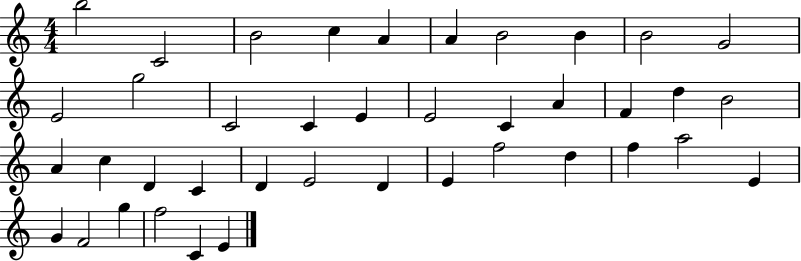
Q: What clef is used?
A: treble